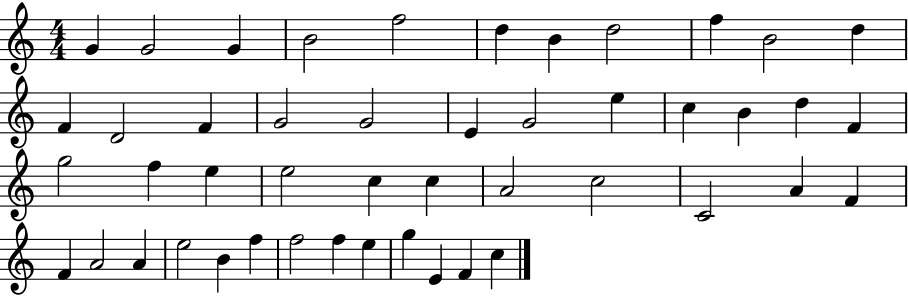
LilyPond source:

{
  \clef treble
  \numericTimeSignature
  \time 4/4
  \key c \major
  g'4 g'2 g'4 | b'2 f''2 | d''4 b'4 d''2 | f''4 b'2 d''4 | \break f'4 d'2 f'4 | g'2 g'2 | e'4 g'2 e''4 | c''4 b'4 d''4 f'4 | \break g''2 f''4 e''4 | e''2 c''4 c''4 | a'2 c''2 | c'2 a'4 f'4 | \break f'4 a'2 a'4 | e''2 b'4 f''4 | f''2 f''4 e''4 | g''4 e'4 f'4 c''4 | \break \bar "|."
}